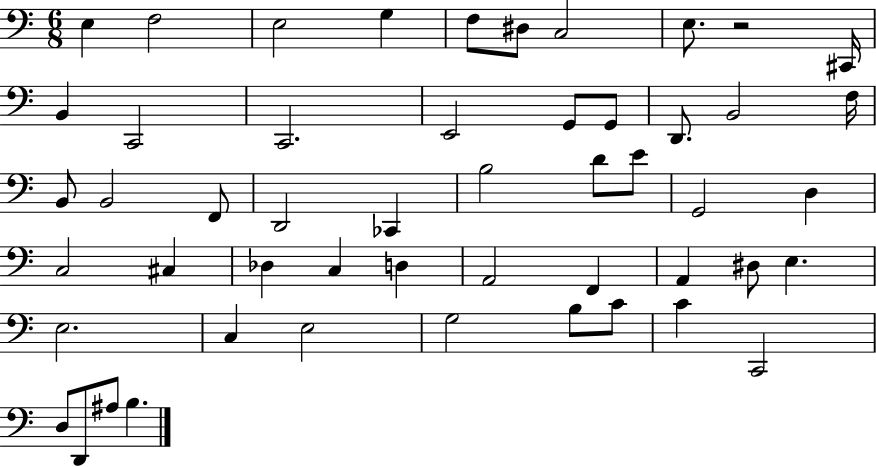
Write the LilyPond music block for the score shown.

{
  \clef bass
  \numericTimeSignature
  \time 6/8
  \key c \major
  e4 f2 | e2 g4 | f8 dis8 c2 | e8. r2 cis,16 | \break b,4 c,2 | c,2. | e,2 g,8 g,8 | d,8. b,2 f16 | \break b,8 b,2 f,8 | d,2 ces,4 | b2 d'8 e'8 | g,2 d4 | \break c2 cis4 | des4 c4 d4 | a,2 f,4 | a,4 dis8 e4. | \break e2. | c4 e2 | g2 b8 c'8 | c'4 c,2 | \break d8 d,8 ais8 b4. | \bar "|."
}